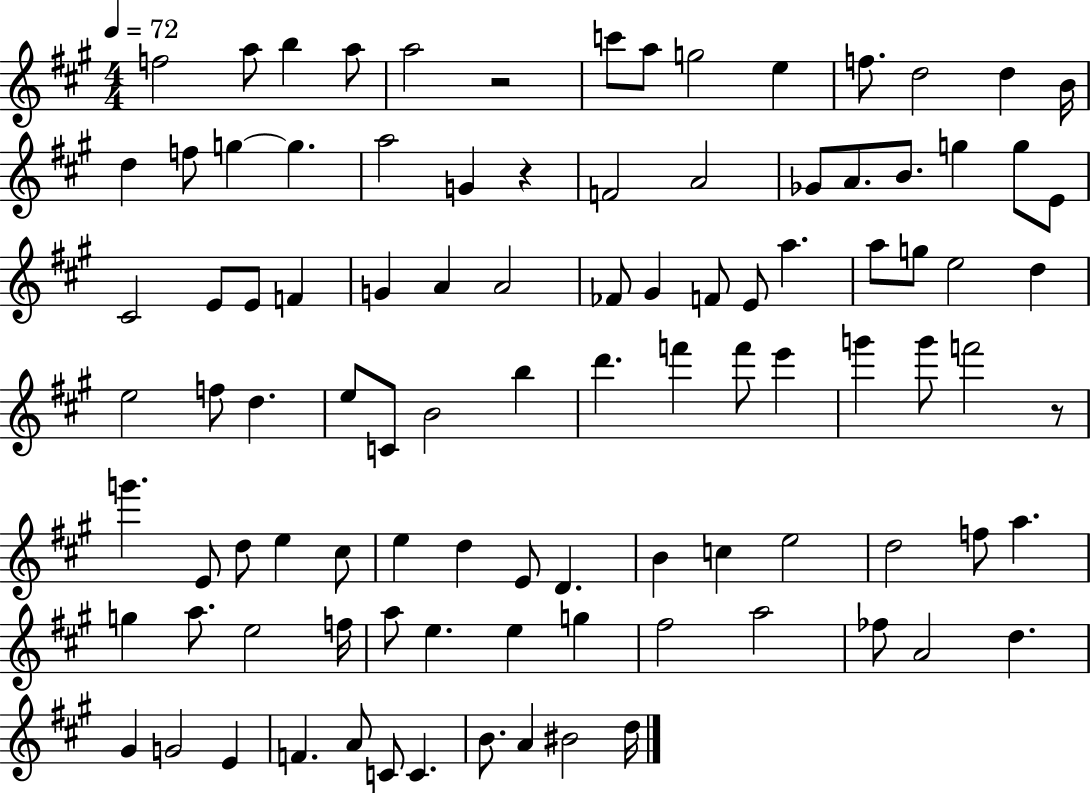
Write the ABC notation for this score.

X:1
T:
M:4/4
L:1/8
Q:1/4=72
K:A
=f4 a b2 a | a4 z4 | =c' a =g4 e2 | =f3/2 d4 d2 B/2 |
d2 =f =g2- =g3 | a4 =G2 z2 | =F4 A4 | _G A3/2 B3/2 =g2 =g E |
C4 E E =F2 | =G2 A2 A4 | _F G2 =F E a3 | a =g e4 d2 |
e4 =f d3 | e =C B4 b2 | d'3 =f'2 =f' e'2 | =g'2 =g' =f'4 z |
=g'3 E d e2 c | e2 d2 E D3 | B2 =c2 e4 | d4 =f a3 |
=g2 a3/2 e4 =f/2 | a e3 e2 =g2 | f4 a4 | _f A4 d3 |
G2 =G4 E2 | =F3 A =C =C3 | B3/2 A2 ^B4 d/2 |]